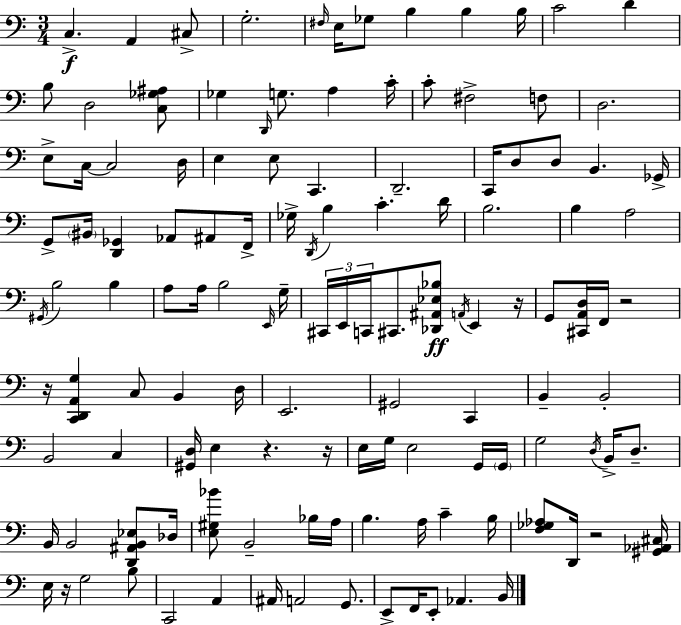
X:1
T:
M:3/4
L:1/8
K:C clef=bass
!f!!accent!C,3 A,,2 !accent!^C, | .G,6 | {^F,/2} E,/2 _G, B,2 B,2 B,/2 | C4 D2 |
B, D,4 [C,_G,^A,] | _G,2 {D,,/2} =G,3/2 A,2 .C/2 | .C !accent!^F,4 =F, | D,6 |
!accent!E, C,/2- C,4 D,/2 | E,2 E, C,,3 | !tenuto!D,,6 | C,,/2 D, D, B,,3 !accent!_G,,/2 |
!accent!G,, ^B,,/2 [D,,_G,,]2 _A,, ^A,, !accent!F,,/2 | !accent!_G,/2 {/D,,/2} B,2 .C3 D/2 | B,6 | B,2 A,4 |
{/^G,,/2} B,4 B,2 | A, A,/2 B,4 {E,,/2} !tenuto!G,/2 | (3^C,,/2 E,,/2 =C,,/2 ^C,,3/2 !ff![_D,,^A,,_E,_B,] {/=A,,/2} =E,,2 z/2 | G,, [^C,,A,,D,]/2 F,,/2 z4 |
z/2 [C,,D,,A,,G,]2 C, B,,2 D,/2 | E,,6 | ^G,,4 C,,2 | !tenuto!B,,2 .B,,4 |
B,,4 C,2 | [^G,,D,]/2 E,2 z3 z/2 | E,/2 G,/2 E,4 G,,/2 G,,/2 | G,4 {/D,/2} !accent!B,,/2 !tenuto!D,3/2 |
B,,/2 B,,4 [D,,^A,,B,,_E,] _D,/2 | [E,^G,_B] !tenuto!=B,,4 _B,/2 A,/2 | B,3 A,/2 !tenuto!C2 B,/2 | [F,_G,_A,] D,,/2 z4 [^G,,_A,,^C,]/2 |
E,/2 z/2 G,4 B, | C,,4 A,,2 | ^A,,/2 =A,,4 G,,3/2 | !accent!E,, F,,/2 .E,, _A,,3 B,,/2 |]